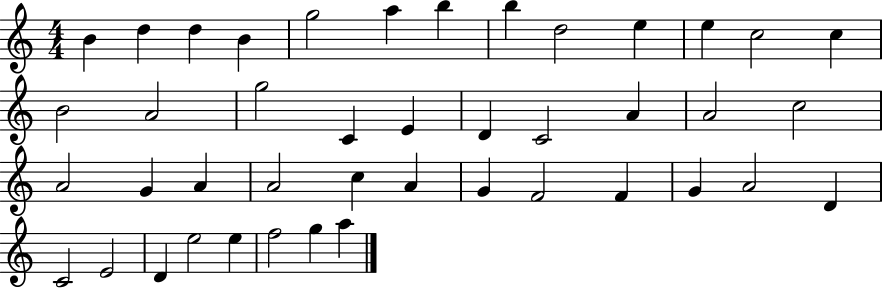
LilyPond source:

{
  \clef treble
  \numericTimeSignature
  \time 4/4
  \key c \major
  b'4 d''4 d''4 b'4 | g''2 a''4 b''4 | b''4 d''2 e''4 | e''4 c''2 c''4 | \break b'2 a'2 | g''2 c'4 e'4 | d'4 c'2 a'4 | a'2 c''2 | \break a'2 g'4 a'4 | a'2 c''4 a'4 | g'4 f'2 f'4 | g'4 a'2 d'4 | \break c'2 e'2 | d'4 e''2 e''4 | f''2 g''4 a''4 | \bar "|."
}